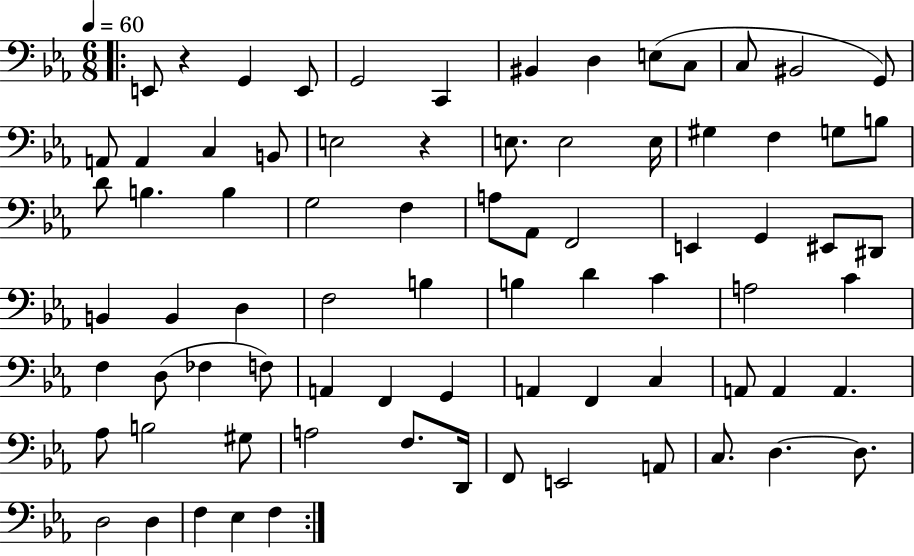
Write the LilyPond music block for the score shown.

{
  \clef bass
  \numericTimeSignature
  \time 6/8
  \key ees \major
  \tempo 4 = 60
  \repeat volta 2 { \bar ".|:" e,8 r4 g,4 e,8 | g,2 c,4 | bis,4 d4 e8( c8 | c8 bis,2 g,8) | \break a,8 a,4 c4 b,8 | e2 r4 | e8. e2 e16 | gis4 f4 g8 b8 | \break d'8 b4. b4 | g2 f4 | a8 aes,8 f,2 | e,4 g,4 eis,8 dis,8 | \break b,4 b,4 d4 | f2 b4 | b4 d'4 c'4 | a2 c'4 | \break f4 d8( fes4 f8) | a,4 f,4 g,4 | a,4 f,4 c4 | a,8 a,4 a,4. | \break aes8 b2 gis8 | a2 f8. d,16 | f,8 e,2 a,8 | c8. d4.~ d8. | \break d2 d4 | f4 ees4 f4 | }
}